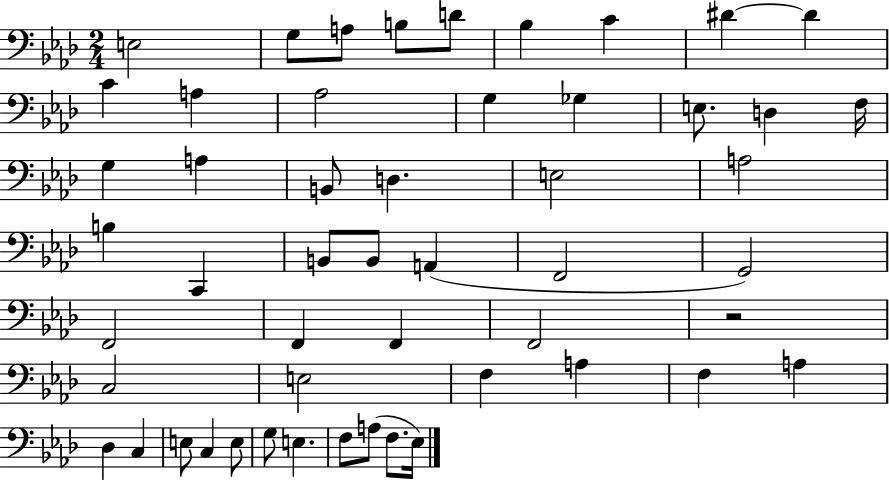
{
  \clef bass
  \numericTimeSignature
  \time 2/4
  \key aes \major
  e2 | g8 a8 b8 d'8 | bes4 c'4 | dis'4~ dis'4 | \break c'4 a4 | aes2 | g4 ges4 | e8. d4 f16 | \break g4 a4 | b,8 d4. | e2 | a2 | \break b4 c,4 | b,8 b,8 a,4( | f,2 | g,2) | \break f,2 | f,4 f,4 | f,2 | r2 | \break c2 | e2 | f4 a4 | f4 a4 | \break des4 c4 | e8 c4 e8 | g8 e4. | f8 a8( f8. ees16) | \break \bar "|."
}